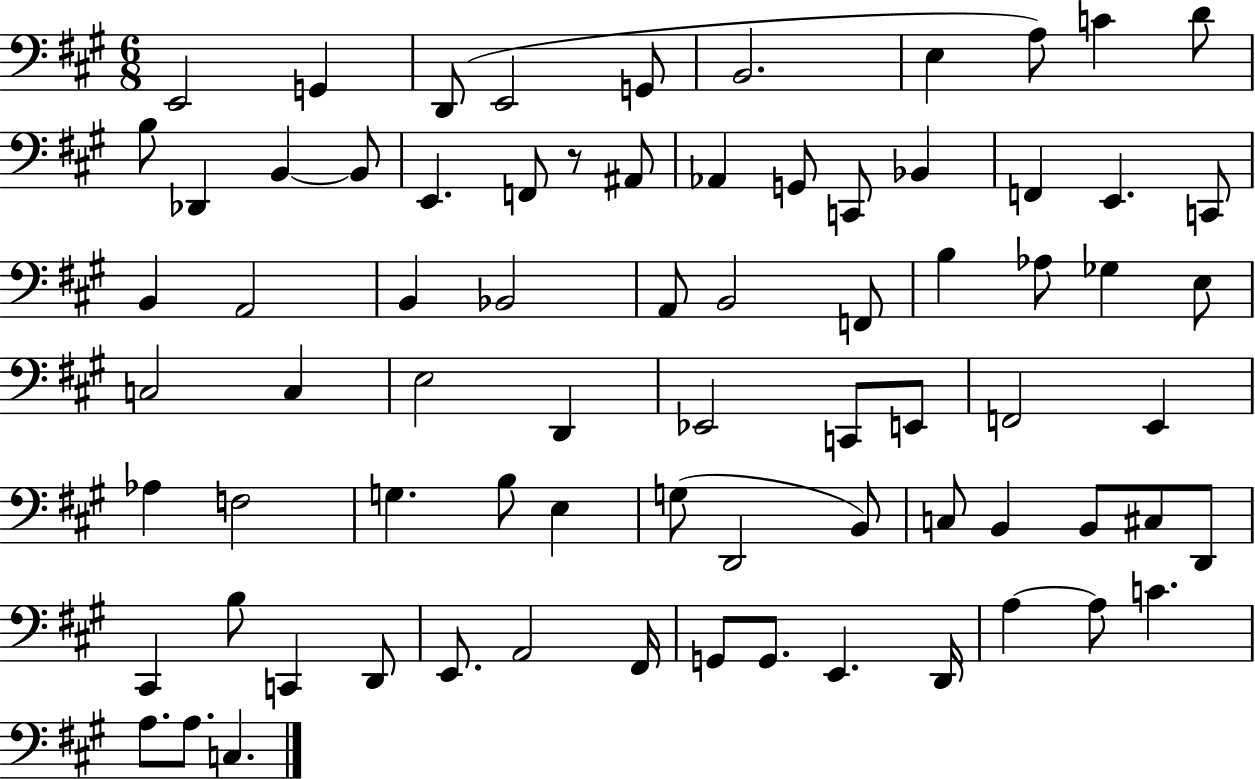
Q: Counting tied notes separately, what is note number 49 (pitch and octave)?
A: E3